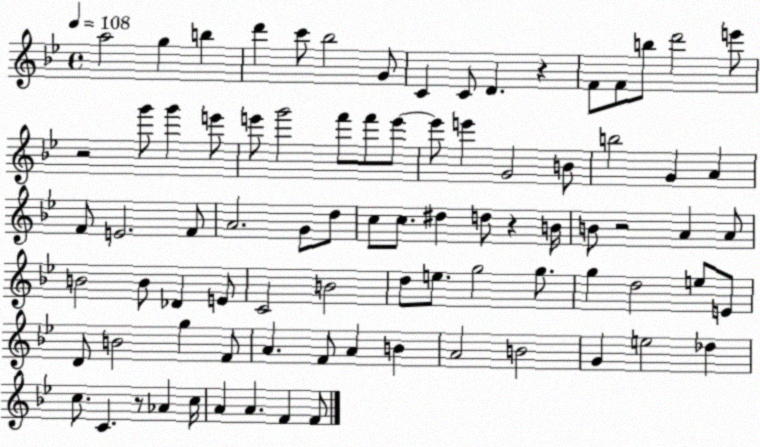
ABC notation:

X:1
T:
M:C
L:1/8
Q:1/4=108
K:Bb
a4 g2 =b2 | d'2 c' b4 G | C2 C D3 z2 | F F =b d'4 =e' |
z4 g' g'2 =e' | =e' g'4 f' f' =e'- | =e' =e'2 G4 =B | =b4 G2 A2 |
F =E6 F | A6 G d | c c3/2 ^d2 =d z2 =B/2 | =B z4 A2 A |
=B4 =B _D2 =E | C4 =B4 | d =e3/2 g4 g3/2 | g2 d4 =e =E |
D =B4 g2 F | A3 F A2 =B2 | A4 =B4 | G2 =e4 _d2 |
c3/2 C3 z _A2 c/2 | A2 A3 F2 F |]